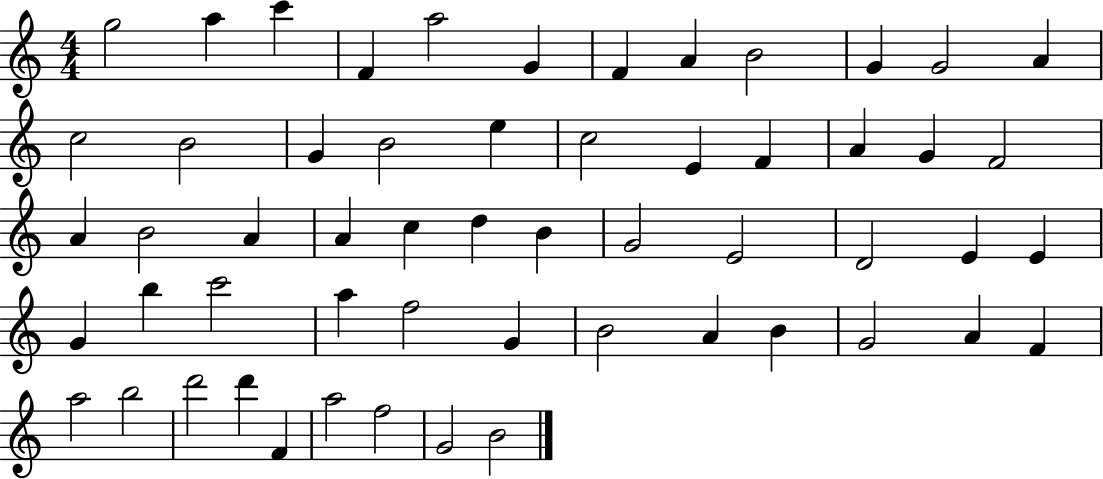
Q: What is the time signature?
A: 4/4